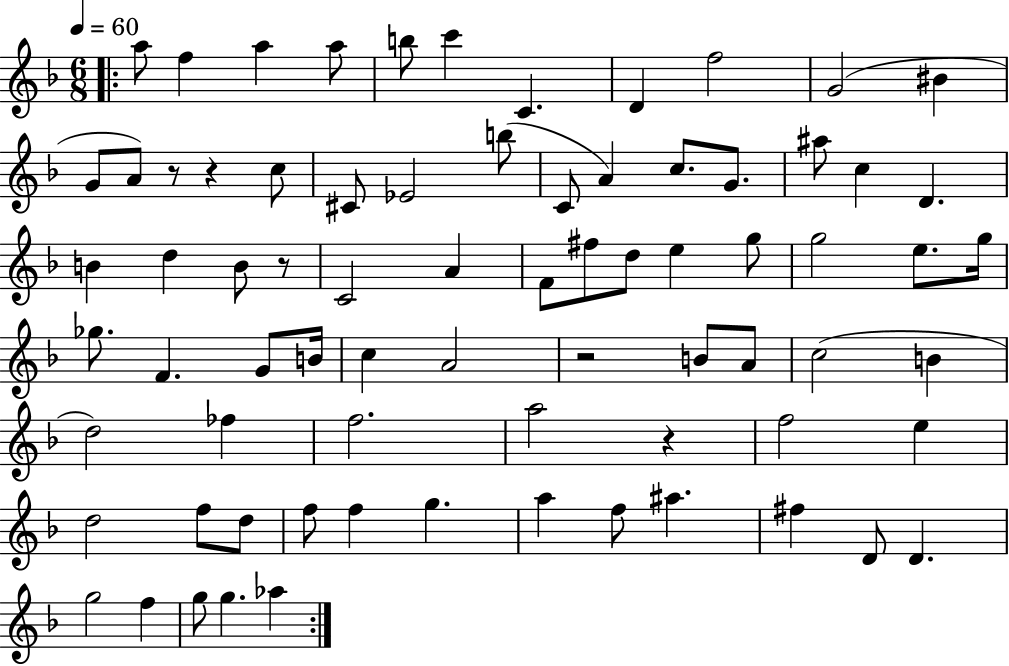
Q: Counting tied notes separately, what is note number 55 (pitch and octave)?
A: F5